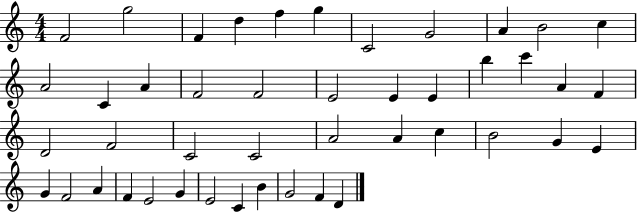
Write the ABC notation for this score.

X:1
T:
M:4/4
L:1/8
K:C
F4 g4 | F2 d2 f2 g2 | C4 G4 | A2 B4 c2 |
A4 C2 A2 | F4 F4 | E4 E2 E2 | b2 c'2 A2 F2 |
D4 F4 | C4 C4 | A4 A2 c2 | B4 G2 E2 |
G2 F4 A2 | F2 E4 G2 | E4 C2 B2 | G4 F2 D2 |]